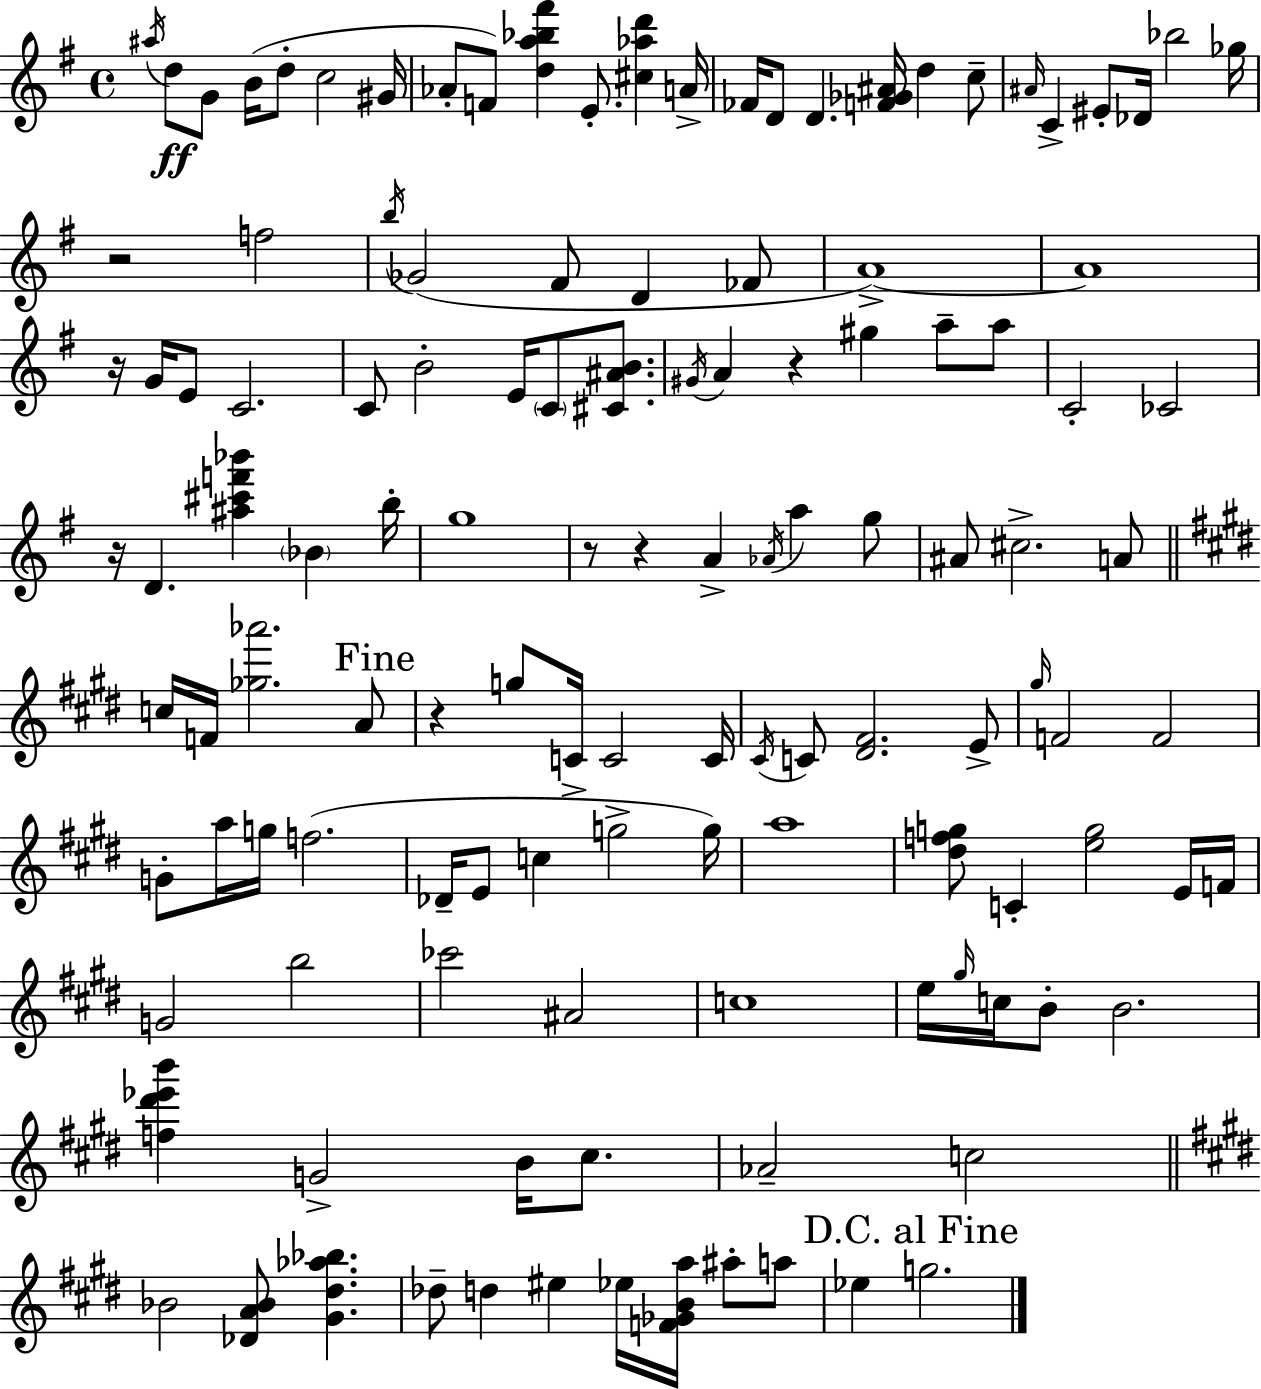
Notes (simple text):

{A#5/s} D5/e G4/e B4/s D5/e C5/h G#4/s Ab4/e F4/e [D5,A5,Bb5,F#6]/q E4/e. [C#5,Ab5,D6]/q A4/s Fb4/s D4/e D4/q. [F4,Gb4,A#4]/s D5/q C5/e {A#4/s} C4/q E#4/e Db4/s Bb5/h Gb5/s R/h F5/h {B5/s} Gb4/h F#4/e D4/q Fb4/e A4/w A4/w R/s G4/s E4/e C4/h. C4/e B4/h E4/s C4/e [C#4,A#4,B4]/e. {G#4/s} A4/q R/q G#5/q A5/e A5/e C4/h Cb4/h R/s D4/q. [A#5,C#6,F6,Bb6]/q Bb4/q B5/s G5/w R/e R/q A4/q {Ab4/s} A5/q G5/e A#4/e C#5/h. A4/e C5/s F4/s [Gb5,Ab6]/h. A4/e R/q G5/e C4/s C4/h C4/s {C#4/s} C4/e [D#4,F#4]/h. E4/e {G#5/s} F4/h F4/h G4/e A5/s G5/s F5/h. Db4/s E4/e C5/q G5/h G5/s A5/w [D#5,F5,G5]/e C4/q [E5,G5]/h E4/s F4/s G4/h B5/h Cb6/h A#4/h C5/w E5/s {G#5/s} C5/s B4/e B4/h. [F5,D#6,Eb6,B6]/q G4/h B4/s C#5/e. Ab4/h C5/h Bb4/h [Db4,A4,Bb4]/e [G#4,D#5,Ab5,Bb5]/q. Db5/e D5/q E#5/q Eb5/s [F4,Gb4,B4,A5]/s A#5/e A5/e Eb5/q G5/h.